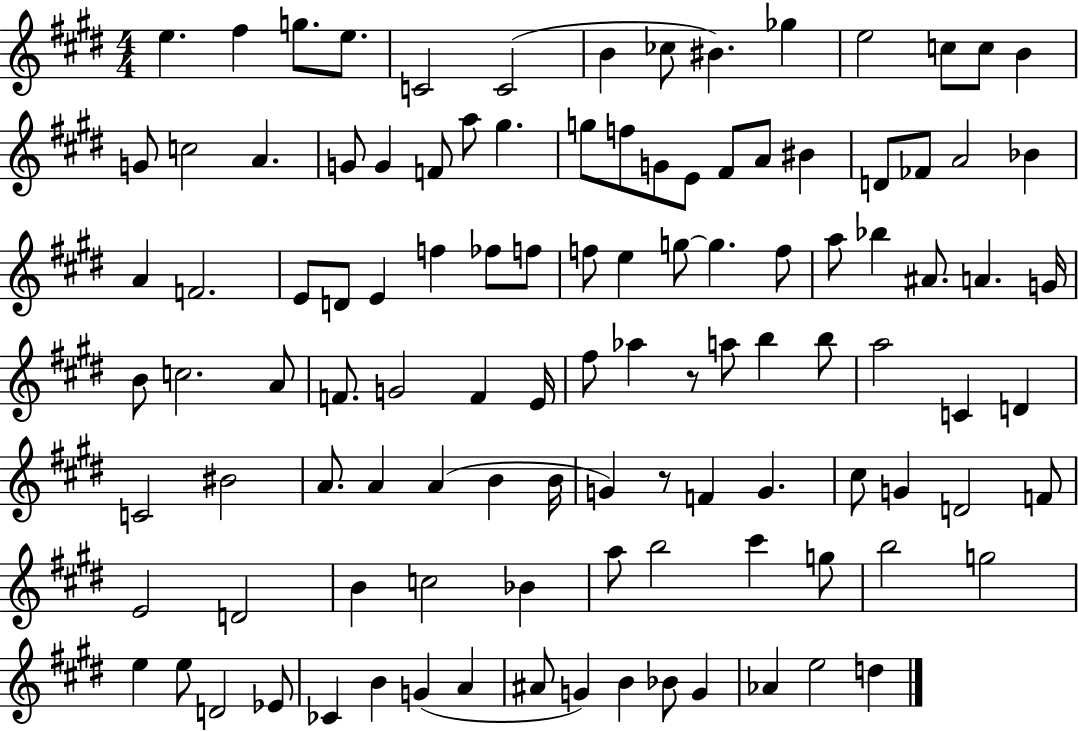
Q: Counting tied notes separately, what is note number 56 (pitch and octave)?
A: G4